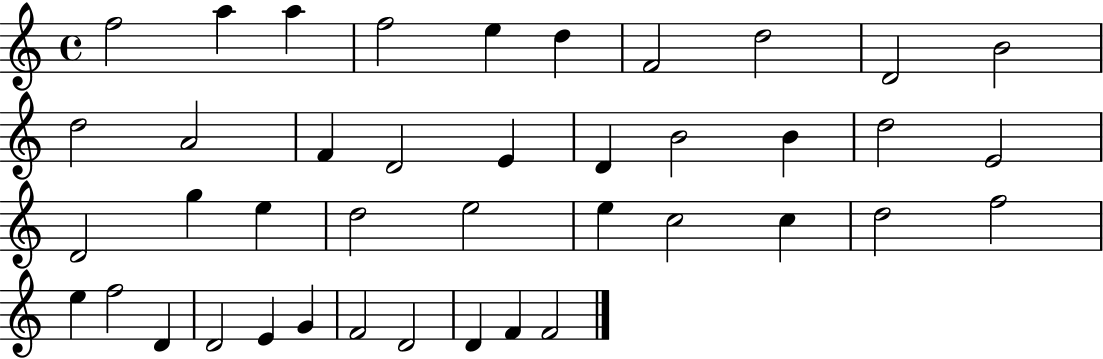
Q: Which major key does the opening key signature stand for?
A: C major